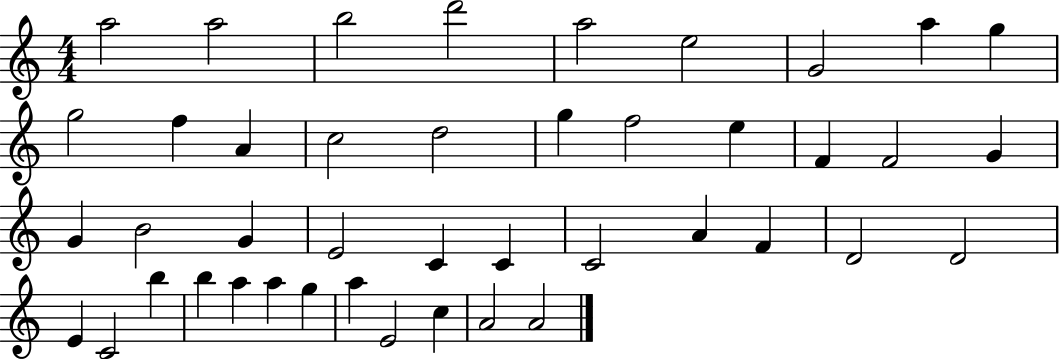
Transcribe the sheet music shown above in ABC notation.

X:1
T:
M:4/4
L:1/8
K:C
a4 a4 | b4 d'4 | a4 e4 | G4 a2 g2 |
g4 f2 A2 | c4 d4 | g2 f4 e2 | F2 F4 G2 |
G2 B4 G2 | E4 C2 C2 | C4 A2 F2 | D4 D4 |
E2 C4 b2 | b2 a2 a2 g2 | a2 E4 c2 | A4 A4 |]